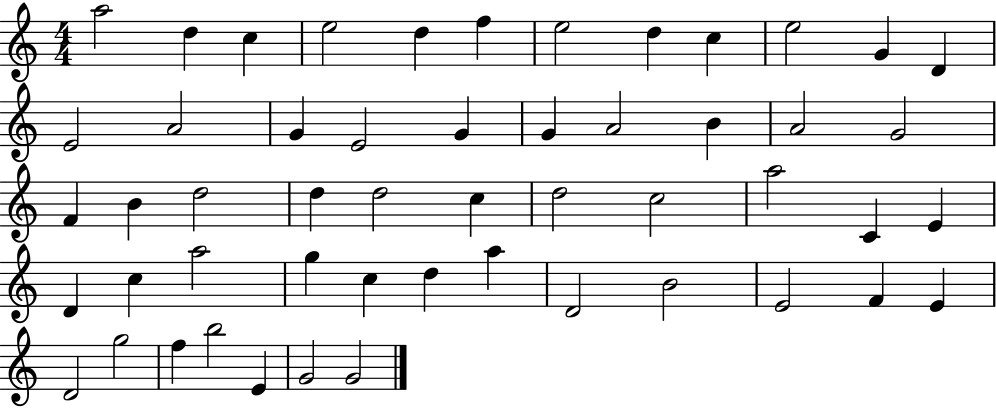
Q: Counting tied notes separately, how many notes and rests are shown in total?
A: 52